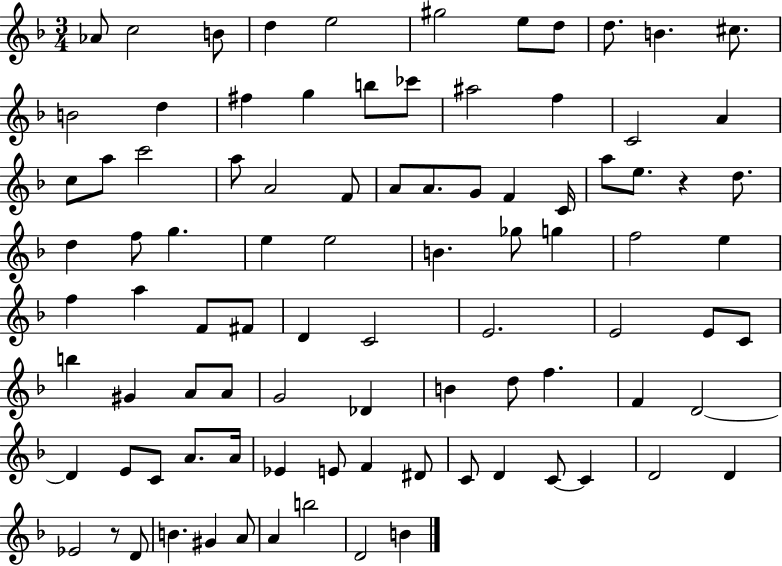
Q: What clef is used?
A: treble